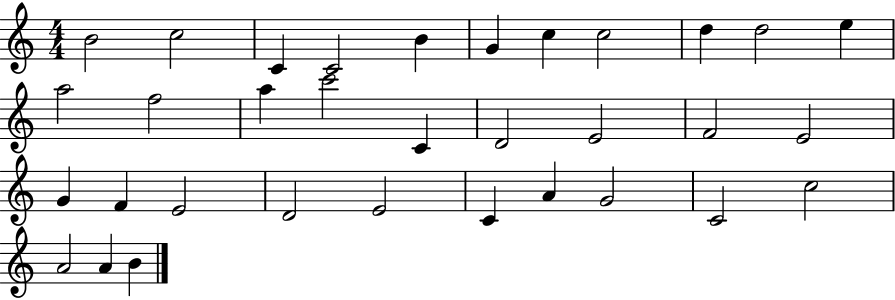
X:1
T:
M:4/4
L:1/8
K:C
B4 c4 | C2 C4 B2 | G2 c2 c4 | d2 d4 e2 |
a4 f4 | a2 c'4 C2 | D4 E4 | F4 E4 |
G2 F2 E4 | D4 E4 | C2 A2 G4 | C4 c4 |
A4 A2 B2 |]